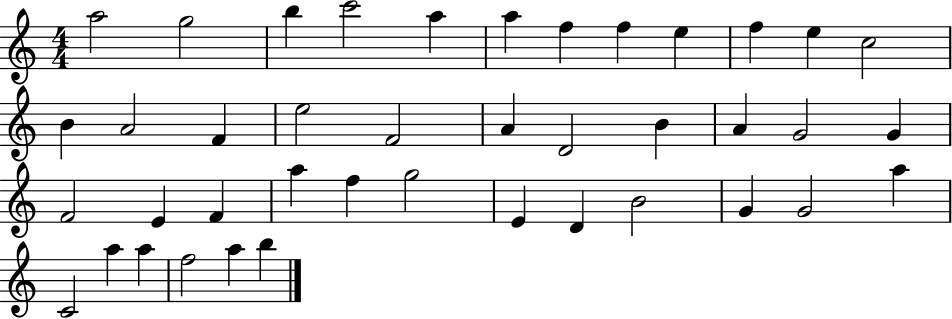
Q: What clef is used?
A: treble